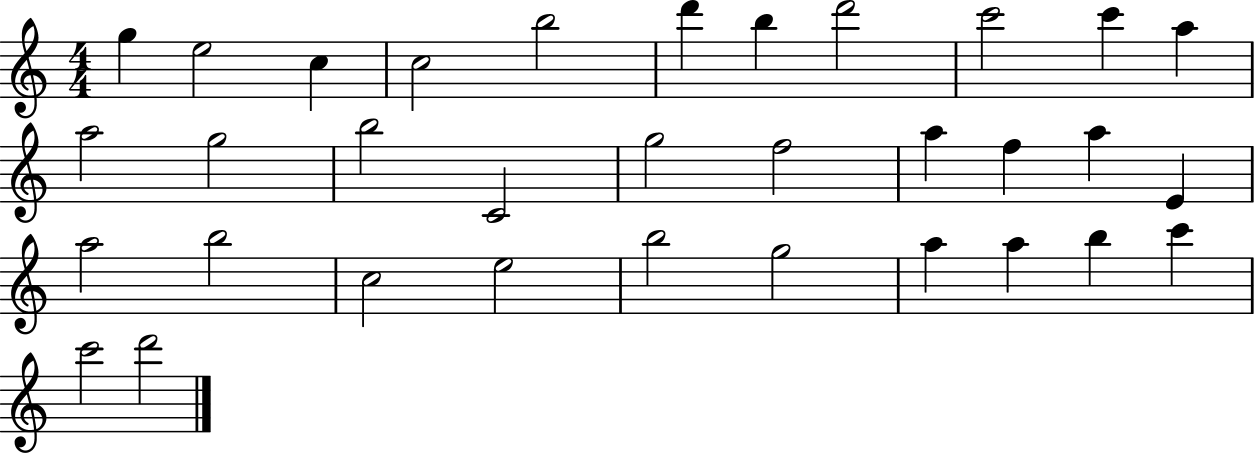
G5/q E5/h C5/q C5/h B5/h D6/q B5/q D6/h C6/h C6/q A5/q A5/h G5/h B5/h C4/h G5/h F5/h A5/q F5/q A5/q E4/q A5/h B5/h C5/h E5/h B5/h G5/h A5/q A5/q B5/q C6/q C6/h D6/h